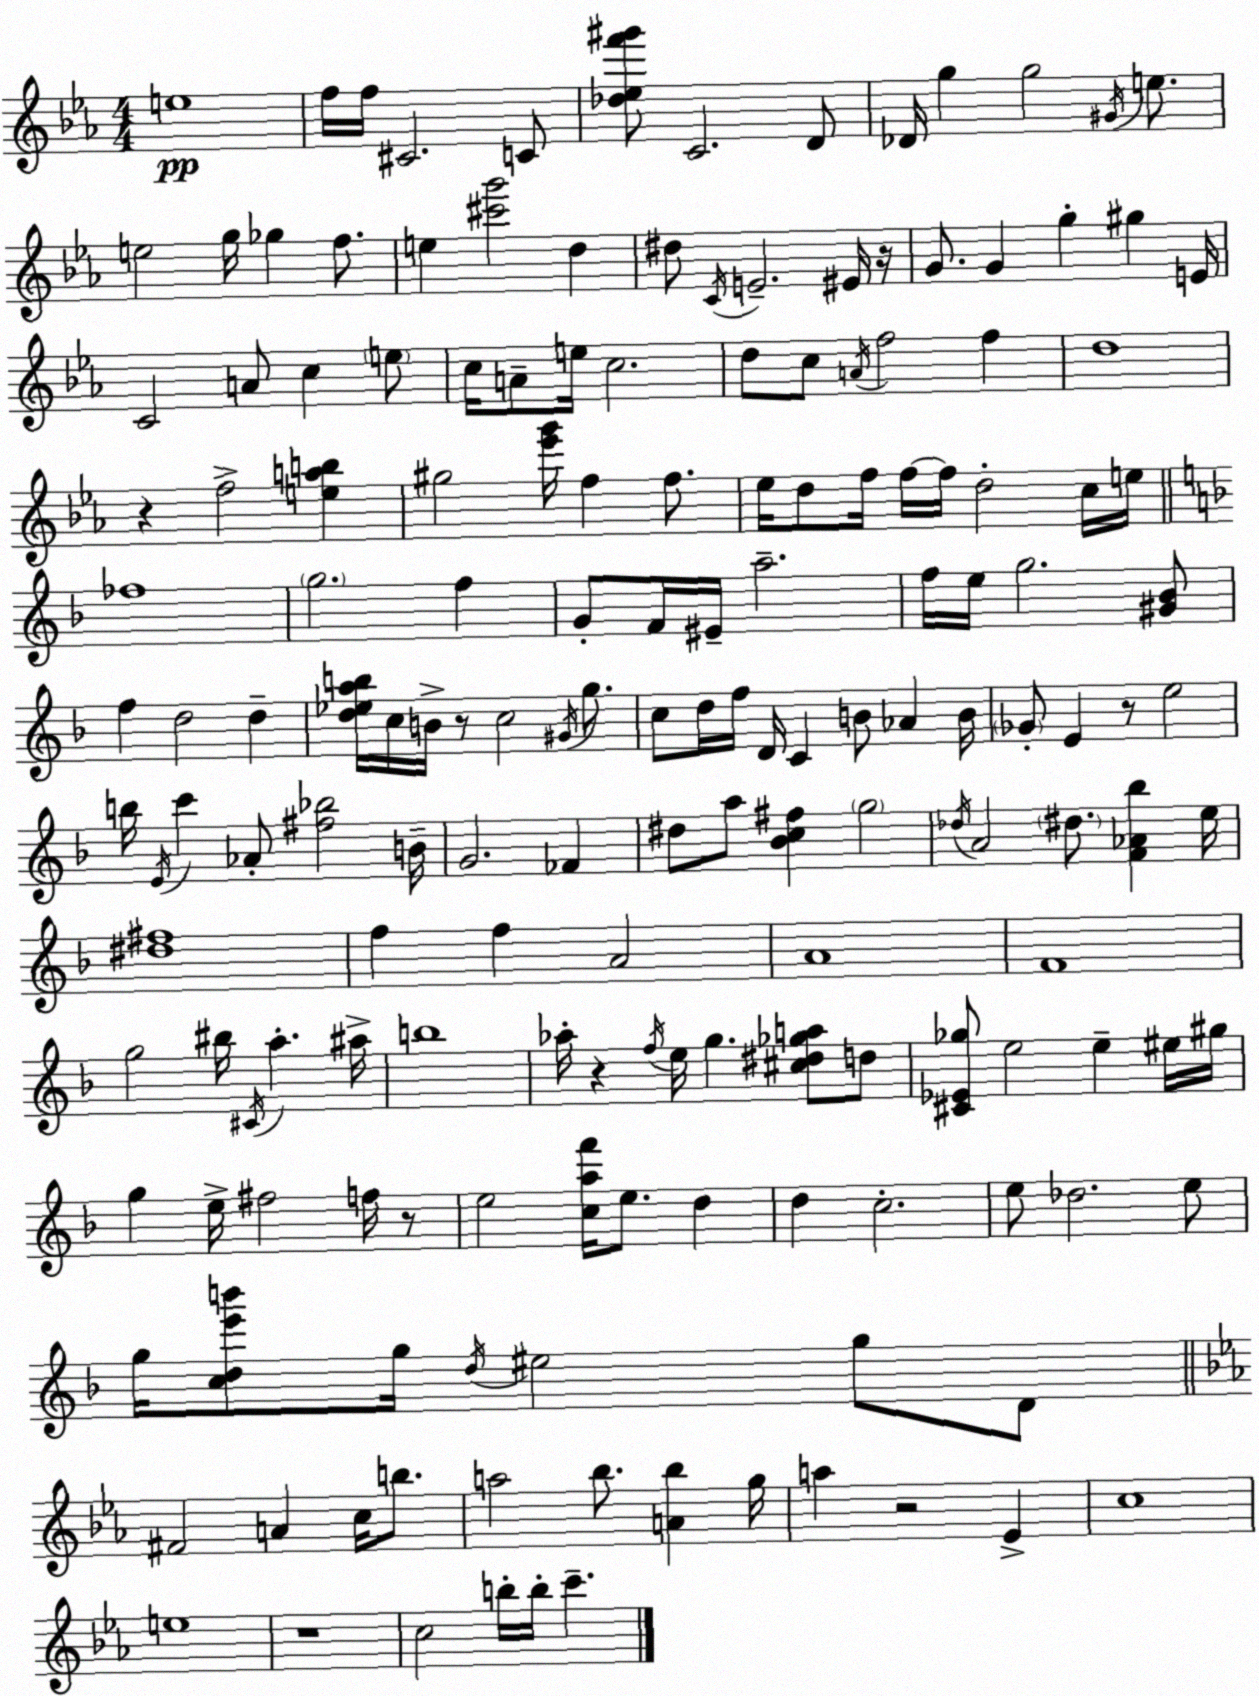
X:1
T:
M:4/4
L:1/8
K:Eb
!pp!=e8 | f/2 f/2 ^C6 =C | [_def'^g'] C6 =D | _D/2 g2 g4 {/^G/2} =e3/2 |
=e4 g/2 _g2 f3/2 | =e2 [^c'g']4 d2 | ^d {/C/2} !tenuto!=E6 ^E/2 z/2 | G3/2 G2 .g2 ^g2 =E/2 |
C4 =A c2 =e | c/2 !tenuto!=A =e/2 c6 | d c {/=A/2} f4 f2 | d8 |
z2 !accent!f4 [=e=a=b]2 | ^g4 [e'=g']/2 f2 f3/2 | e/2 d f/2 f/2- f/2 .d4 c/2 =e/2 ||
K:Dm
_f8 | g6 f2 | .G F/2 !tenuto!^E/2 !tenuto!a6 | f/2 e/2 g6 [^GB] |
f2 d4 !tenuto!d2 | [d_ea=b]/2 c/2 !accent!=B/2 z c4 {/^G/2} =g3/2 | c d/2 f/2 D/2 C2 =B _A2 =B/2 | ._G E2 z e4 |
=b/2 {/E/2} c'2 ._A [^f_b]4 !tenuto!=B/2 | G6 _F2 | ^d a [Bc^f]2 g4 | {/_d/2} A4 ^d3/2 [F_Ab]2 e/2 |
[^d^f]8 | f2 f2 A4 | A8 | F8 |
g4 ^b/2 {/^C/2} .a3 !accent!^a/2 | =b8 | ._a/2 z2 {/f/2} e/2 g3 [^c^d_g=a] =d | [^C_E_g] =e4 !tenuto!=e2 ^e/2 ^g/2 |
g2 !accent!e/2 ^f4 =f/2 z | e4 [caf']/2 e3/2 d2 | d2 .c6 | e _d6 e |
g/2 [cde'=b'] g/2 {/d/2} ^e4 g D ||
K:Cm
^F4 =A2 c/2 =b3/2 | =a4 b3/2 [=Ab]2 g/2 | =a2 z4 !accent!E2 | c8 |
=e8 | z8 | c4 .=b/2 .=b/2 !tenuto!c'3 |]